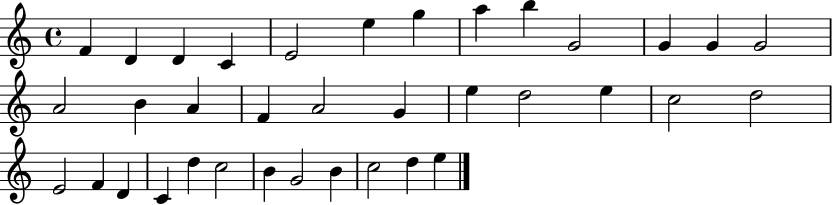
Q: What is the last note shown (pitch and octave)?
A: E5